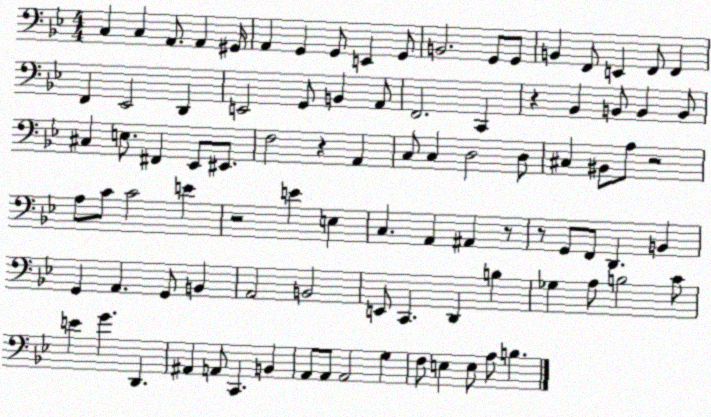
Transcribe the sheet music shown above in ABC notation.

X:1
T:
M:4/4
L:1/8
K:Bb clef=bass
C,2 C,2 A,,3/2 A,,2 ^G,,/2 | A,,2 G,,2 G,, =E,,2 G,, | =B,,6 G,, G,, | =B,,2 F,, =E,,2 F,, F,,2 |
F,,2 E,,4 D,,2 | =E,,4 G,, =B,,2 A,, | F,,6 C,,2 | z2 B,,2 =B,, =B,,2 =B,, |
^C,2 =E,3/2 ^F,,2 _E,, ^E,,3/2 | F,4 z2 A,,2 | C, C,2 D,4 D, | ^C,2 ^B,, A, z4 |
A, C C4 =E2 | z4 =E2 =E,2 | C,3 A,,2 ^A,,2 z | z G,, F,, D,,3 =B,,2 |
G,,2 A,,3 G,, =B,,2 | A,,4 =B,,4 | =E,, C,,3 D,,2 =B,2 | _G,2 A, =B,4 C |
=E2 G3 D,,3 | ^A,,2 =A,, C,,3 =B,,2 | A,, A,, A,,4 G,2 | F, =E,2 =E, A, =B,3 |]